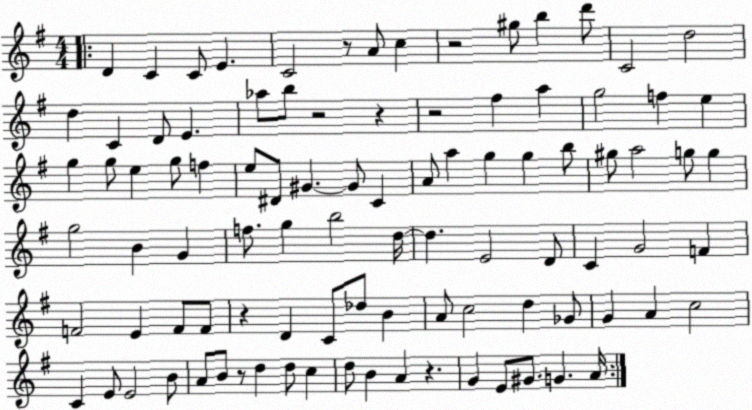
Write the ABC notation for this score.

X:1
T:
M:4/4
L:1/8
K:G
|: D2 C2 C E3 | C4 z A c2 | z4 ^g b2 d' | C4 d4 |
d2 C2 D E3 | _a b z4 z2 | z4 f2 a2 | g4 =f2 e2 |
g2 g e2 g =f2 | e ^D ^G3- ^G C2 | A a2 g2 g2 b | ^g a4 =g =g2 |
g4 B2 G2 | =f3/2 g2 b4 d/2- | d3 E4 D | C2 G4 =F2 |
=F4 E2 =F =F | z2 D2 C _d B2 | A c4 d2 _G | G2 A2 c4 |
C2 E E4 B | A B z d2 d c2 | d B2 A2 z3 | G2 E ^G3/2 =G3 A/2 :|